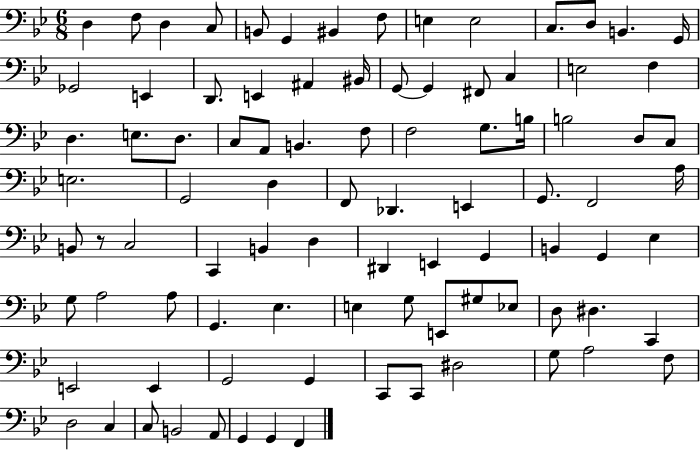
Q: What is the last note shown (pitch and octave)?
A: F2